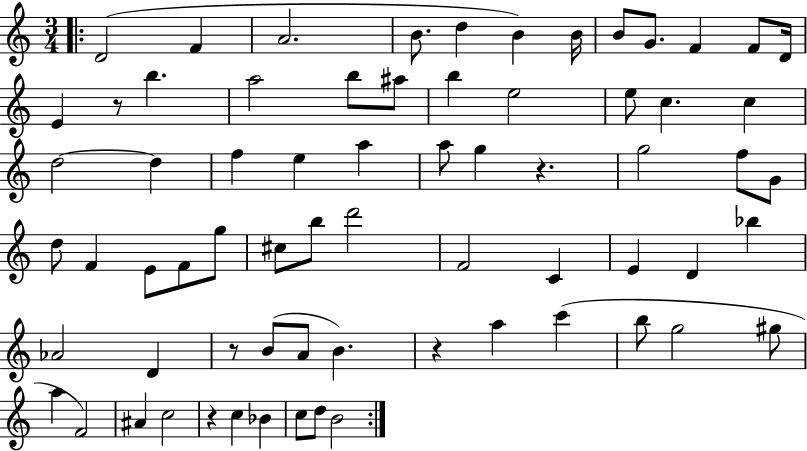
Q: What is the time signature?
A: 3/4